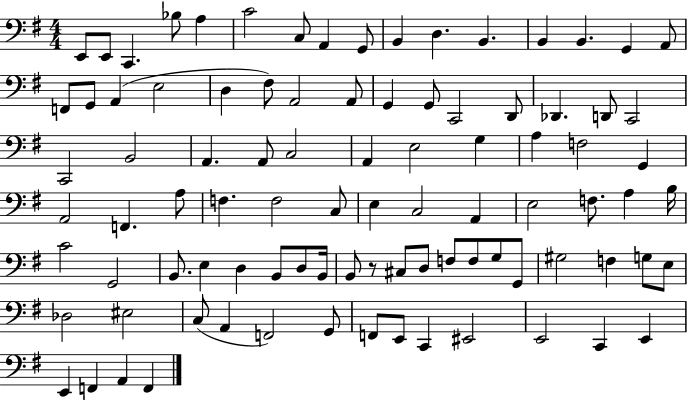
E2/e E2/e C2/q. Bb3/e A3/q C4/h C3/e A2/q G2/e B2/q D3/q. B2/q. B2/q B2/q. G2/q A2/e F2/e G2/e A2/q E3/h D3/q F#3/e A2/h A2/e G2/q G2/e C2/h D2/e Db2/q. D2/e C2/h C2/h B2/h A2/q. A2/e C3/h A2/q E3/h G3/q A3/q F3/h G2/q A2/h F2/q. A3/e F3/q. F3/h C3/e E3/q C3/h A2/q E3/h F3/e. A3/q B3/s C4/h G2/h B2/e. E3/q D3/q B2/e D3/e B2/s B2/e R/e C#3/e D3/e F3/e F3/e G3/e G2/e G#3/h F3/q G3/e E3/e Db3/h E#3/h C3/e A2/q F2/h G2/e F2/e E2/e C2/q E#2/h E2/h C2/q E2/q E2/q F2/q A2/q F2/q